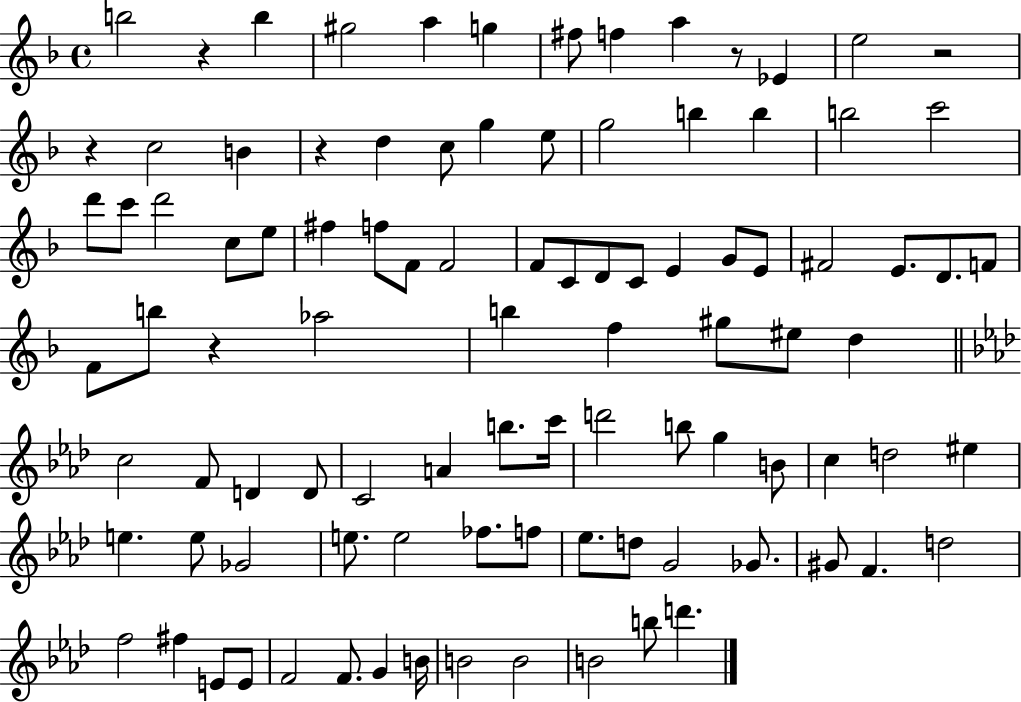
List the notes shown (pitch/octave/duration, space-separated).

B5/h R/q B5/q G#5/h A5/q G5/q F#5/e F5/q A5/q R/e Eb4/q E5/h R/h R/q C5/h B4/q R/q D5/q C5/e G5/q E5/e G5/h B5/q B5/q B5/h C6/h D6/e C6/e D6/h C5/e E5/e F#5/q F5/e F4/e F4/h F4/e C4/e D4/e C4/e E4/q G4/e E4/e F#4/h E4/e. D4/e. F4/e F4/e B5/e R/q Ab5/h B5/q F5/q G#5/e E#5/e D5/q C5/h F4/e D4/q D4/e C4/h A4/q B5/e. C6/s D6/h B5/e G5/q B4/e C5/q D5/h E#5/q E5/q. E5/e Gb4/h E5/e. E5/h Fb5/e. F5/e Eb5/e. D5/e G4/h Gb4/e. G#4/e F4/q. D5/h F5/h F#5/q E4/e E4/e F4/h F4/e. G4/q B4/s B4/h B4/h B4/h B5/e D6/q.